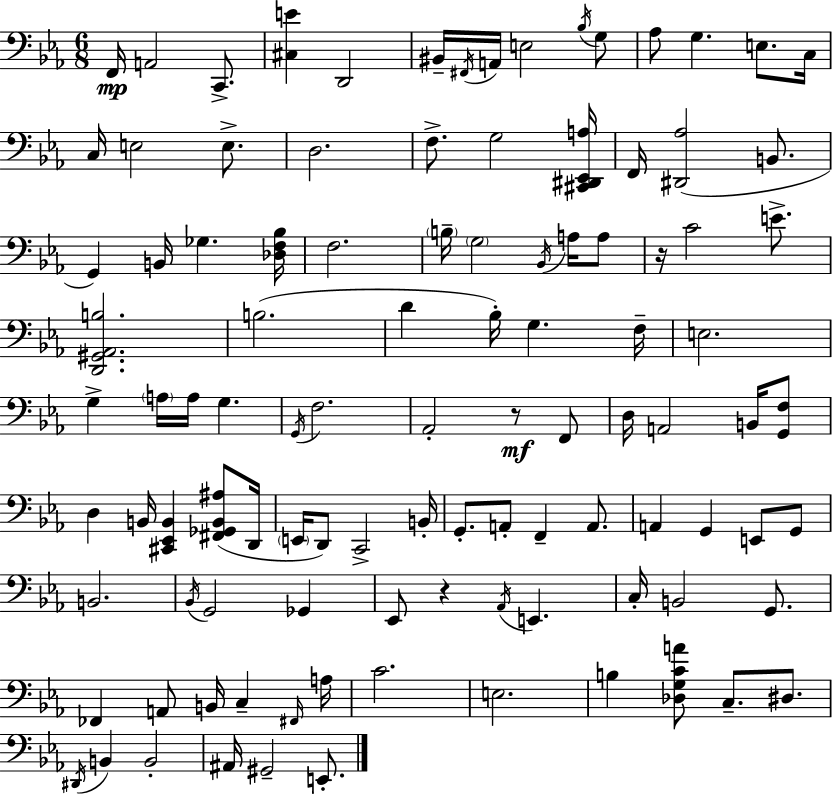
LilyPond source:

{
  \clef bass
  \numericTimeSignature
  \time 6/8
  \key c \minor
  f,16\mp a,2 c,8.-> | <cis e'>4 d,2 | bis,16-- \acciaccatura { fis,16 } a,16 e2 \acciaccatura { bes16 } g8 | aes8 g4. e8. c16 | \break c16 e2 e8.-> | d2. | f8.-> g2 <cis, dis, ees, a>16 | f,16 <dis, aes>2( b,8. | \break g,4) b,16 ges4. <des f bes>16 | f2. | \parenthesize b16-- \parenthesize g2 \acciaccatura { bes,16 } a16 a8 | r16 c'2 e'8.-> | \break <d, gis, aes, b>2. | b2.( | d'4 bes16-.) g4. f16-- | e2. | \break g4-> \parenthesize a16 a16 g4. | \acciaccatura { g,16 } f2. | aes,2-. r8\mf f,8 | d16 a,2 b,16 <g, f>8 | \break d4 b,16 <cis, ees, b,>4 <fis, ges, b, ais>8( d,16 | \parenthesize e,16 d,8) c,2-> b,16-. | g,8.-. a,8-. f,4-- a,8. | a,4 g,4 e,8 g,8 | \break b,2. | \acciaccatura { bes,16 } g,2 ges,4 | ees,8 r4 \acciaccatura { aes,16 } e,4. | c16-. b,2 g,8. | \break fes,4 a,8 b,16 c4-- \grace { fis,16 } a16 | c'2. | e2. | b4 <des g c' a'>8 c8.-- dis8. | \break \acciaccatura { dis,16 } b,4 b,2-. | ais,16 gis,2-- e,8.-. | \bar "|."
}